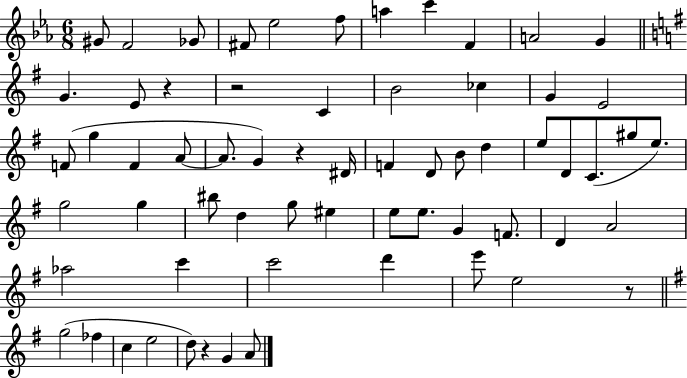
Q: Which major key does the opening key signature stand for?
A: Eb major